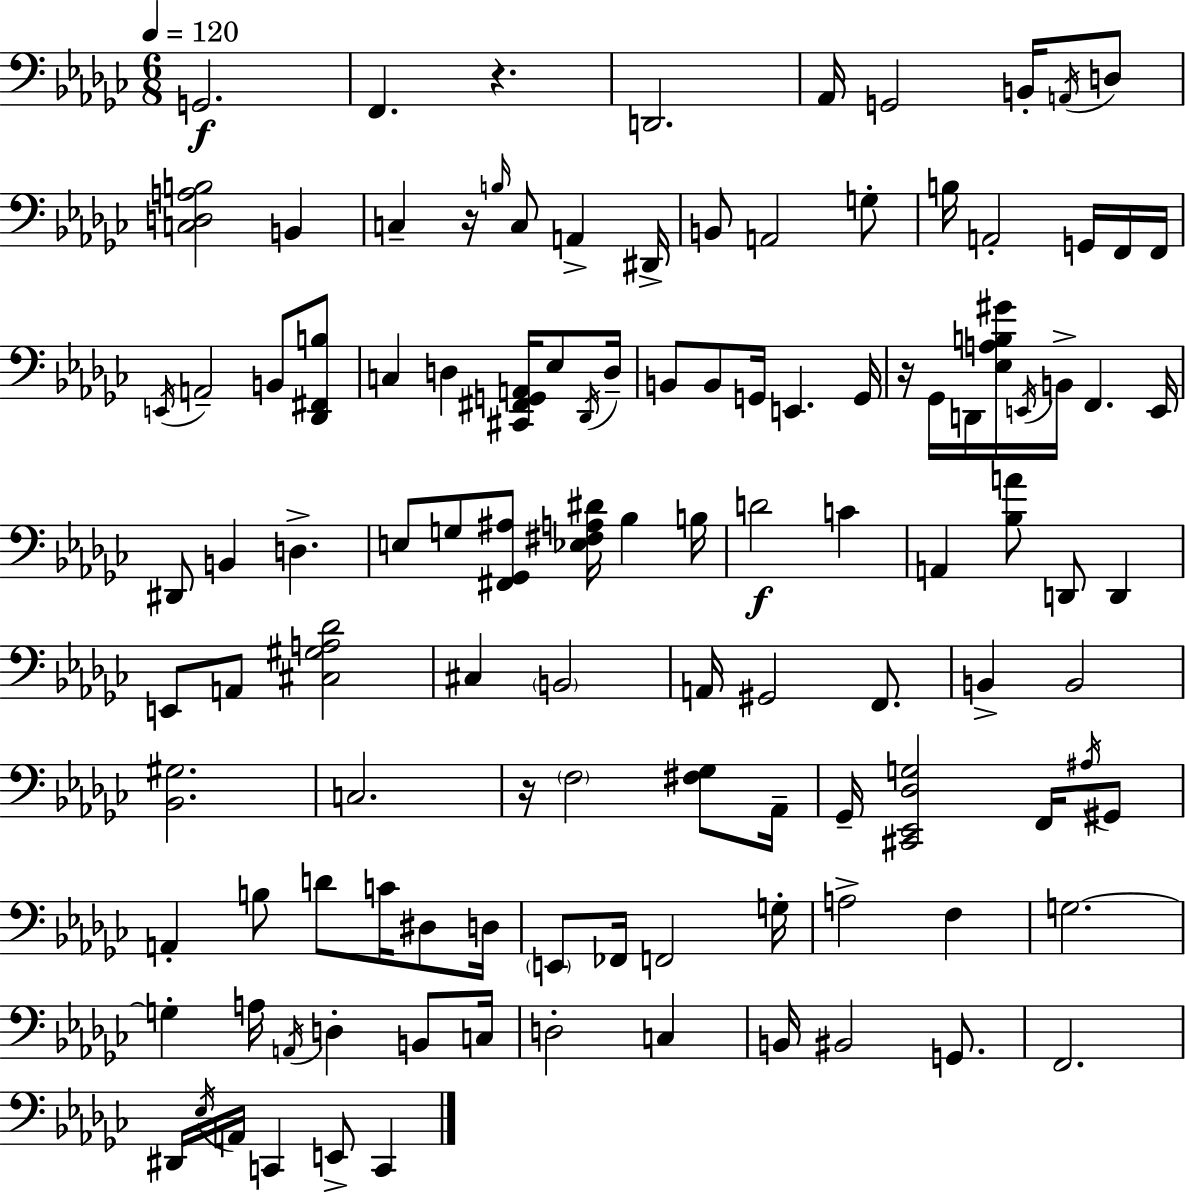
{
  \clef bass
  \numericTimeSignature
  \time 6/8
  \key ees \minor
  \tempo 4 = 120
  g,2.\f | f,4. r4. | d,2. | aes,16 g,2 b,16-. \acciaccatura { a,16 } d8 | \break <c d a b>2 b,4 | c4-- r16 \grace { b16 } c8 a,4-> dis,16-> | b,8 a,2 g8-. | b16 a,2-. g,16 f,16 f,16 | \break \acciaccatura { e,16 } a,2-- b,8 <des, fis, b>8 | c4 d4 <cis, fis, g, a,>16 ees8 \acciaccatura { des,16 } d16-- | b,8 b,8 g,16 e,4. g,16 | r16 ges,16 d,16 <ees a b gis'>16 \acciaccatura { e,16 } b,16-> f,4. e,16 | \break dis,8 b,4 d4.-> | e8 g8 <fis, ges, ais>8 <ees fis a dis'>16 bes4 b16 | d'2\f c'4 | a,4 <bes a'>8 d,8 d,4 | \break e,8 a,8 <cis gis a des'>2 | cis4 \parenthesize b,2 | a,16 gis,2 f,8. | b,4-> b,2 | \break <bes, gis>2. | c2. | r16 \parenthesize f2 <fis ges>8 aes,16-- | ges,16-- <cis, ees, des g>2 f,16 \acciaccatura { ais16 } gis,8 | \break a,4-. b8 d'8 c'16 dis8 d16 | \parenthesize e,8 fes,16 f,2 g16-. | a2-> f4 | g2.~ | \break g4-. a16 \acciaccatura { a,16 } d4-. b,8 c16 | d2-. c4 | b,16 bis,2 g,8. | f,2. | \break dis,16 \acciaccatura { ees16 } a,16 c,4 e,8-> c,4 | \bar "|."
}